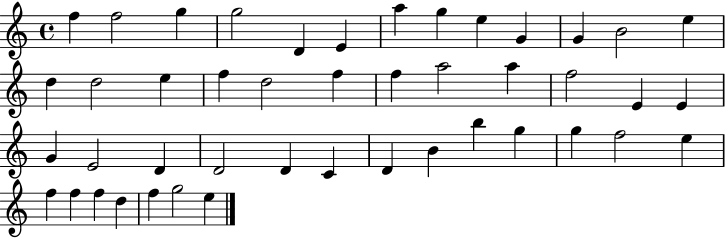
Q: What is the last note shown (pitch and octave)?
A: E5